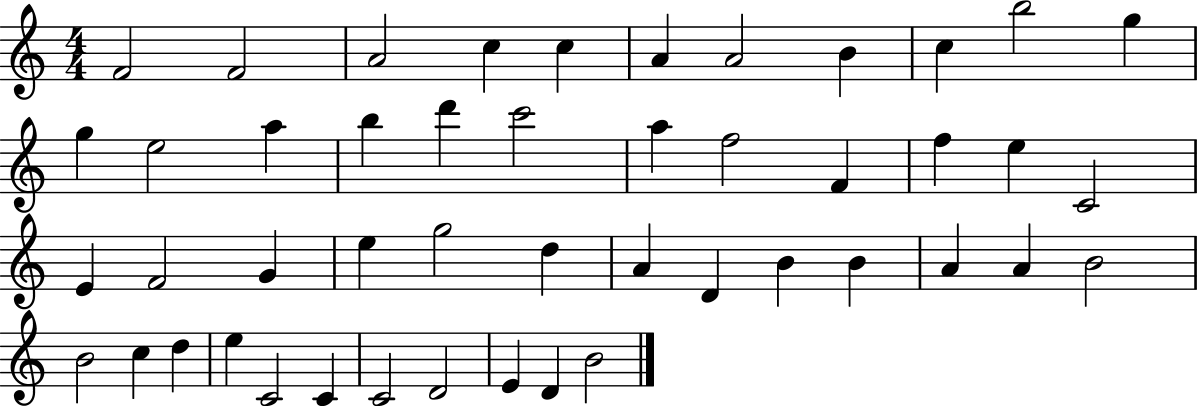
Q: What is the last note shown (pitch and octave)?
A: B4